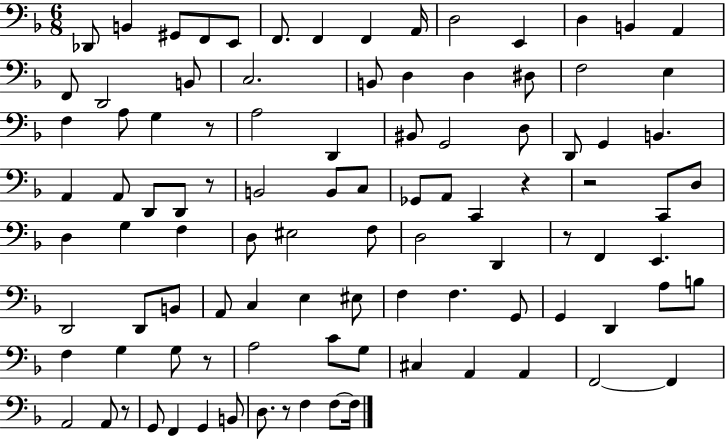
X:1
T:
M:6/8
L:1/8
K:F clef=bass
_D,, =B,,2 ^G,, F,, E,, | F,,3/2 F,,2 F,,2 A,,/2 | D,4 E,,2 | D,2 =B,,2 A,,2 |
F,, D,,4 =B,, | C,6 | =B,, D,2 D,2 ^D, | F,4 E,2 |
F,2 A, G,2 z | A,4 D,,2 | ^B,, G,,4 D, | D,, G,,2 =B,,3 |
A,,2 A,, D,, D,, z | =B,,4 =B,, C, | _G,, A,, C,,2 z2 | z4 C,, D, |
D,2 G,2 F,2 | D, ^E,4 F, | D,4 D,,2 | z F,,2 E,,3 |
D,,4 D,, =B,, | A,, C,2 E,2 ^E, | F,2 F,3 G,, | G,,2 D,,2 A, =B, |
F,2 G,2 G, z | A,4 C G, | ^C,2 A,,2 A,,2 | F,,4- F,,2 |
A,,4 A,, z | G,, F,,2 G,,2 =B,, | D,3/2 z F,2 F,- F,/2 |]